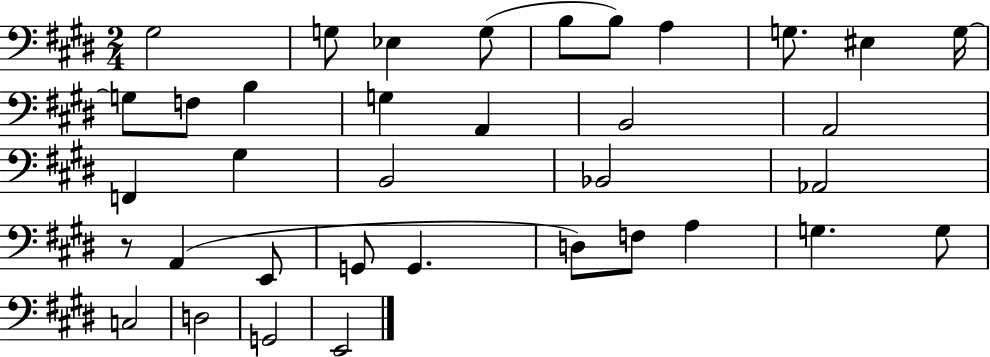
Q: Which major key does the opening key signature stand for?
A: E major